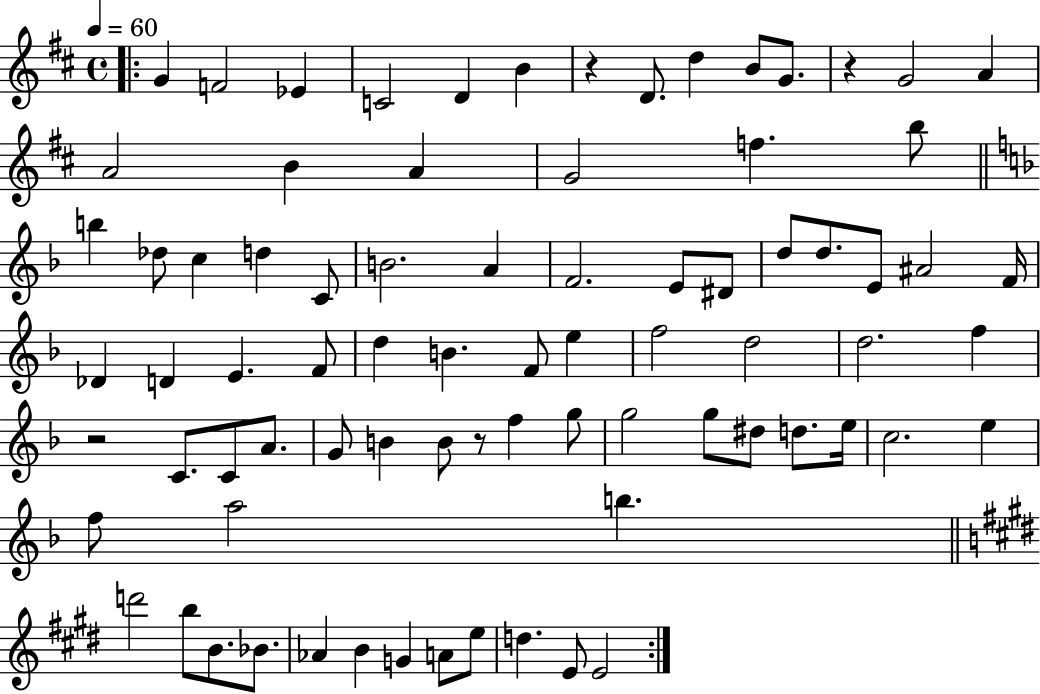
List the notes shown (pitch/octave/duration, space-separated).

G4/q F4/h Eb4/q C4/h D4/q B4/q R/q D4/e. D5/q B4/e G4/e. R/q G4/h A4/q A4/h B4/q A4/q G4/h F5/q. B5/e B5/q Db5/e C5/q D5/q C4/e B4/h. A4/q F4/h. E4/e D#4/e D5/e D5/e. E4/e A#4/h F4/s Db4/q D4/q E4/q. F4/e D5/q B4/q. F4/e E5/q F5/h D5/h D5/h. F5/q R/h C4/e. C4/e A4/e. G4/e B4/q B4/e R/e F5/q G5/e G5/h G5/e D#5/e D5/e. E5/s C5/h. E5/q F5/e A5/h B5/q. D6/h B5/e B4/e. Bb4/e. Ab4/q B4/q G4/q A4/e E5/e D5/q. E4/e E4/h